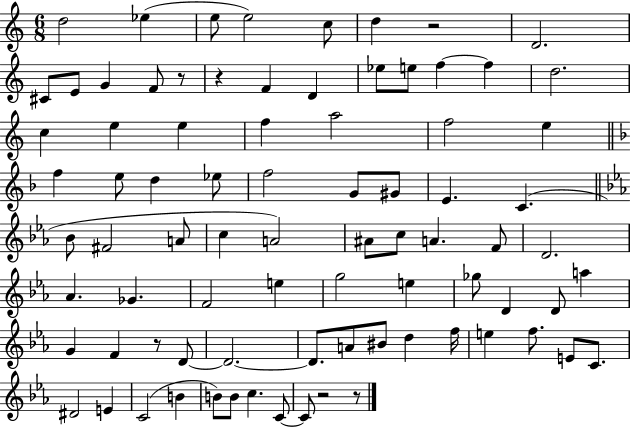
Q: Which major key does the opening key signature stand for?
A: C major